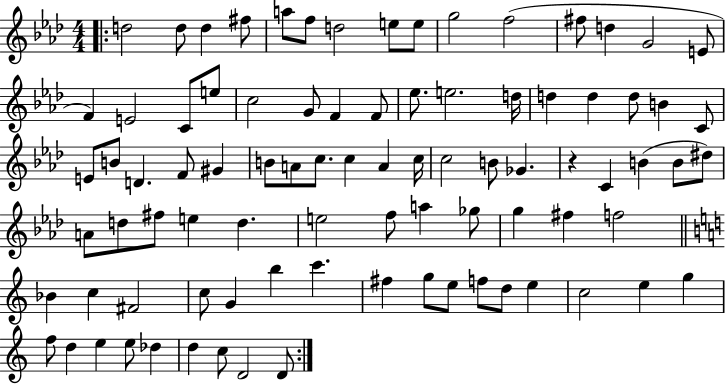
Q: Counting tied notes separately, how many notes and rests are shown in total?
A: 87